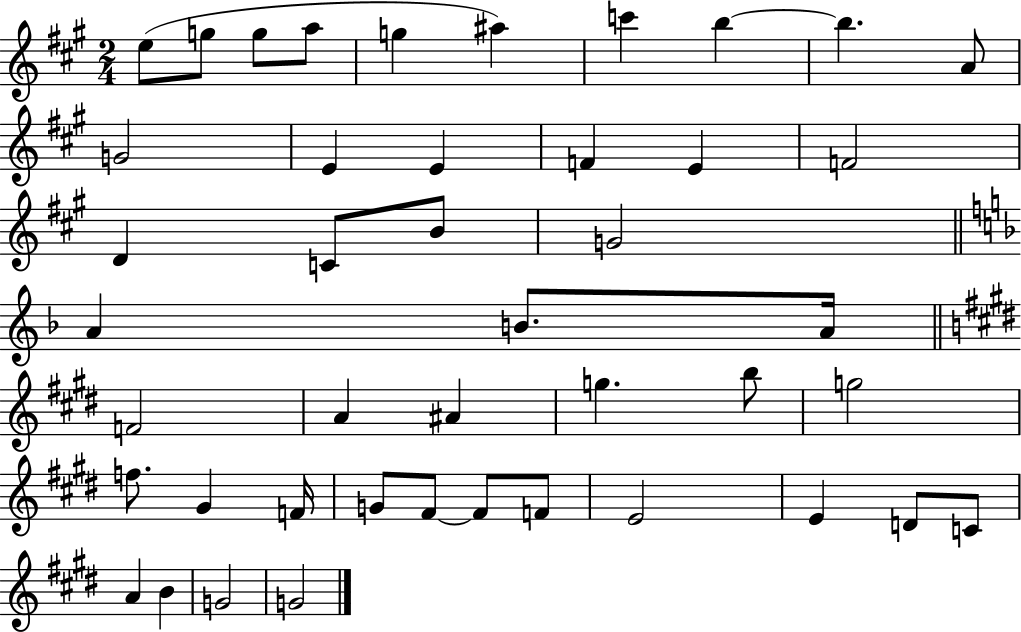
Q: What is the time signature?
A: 2/4